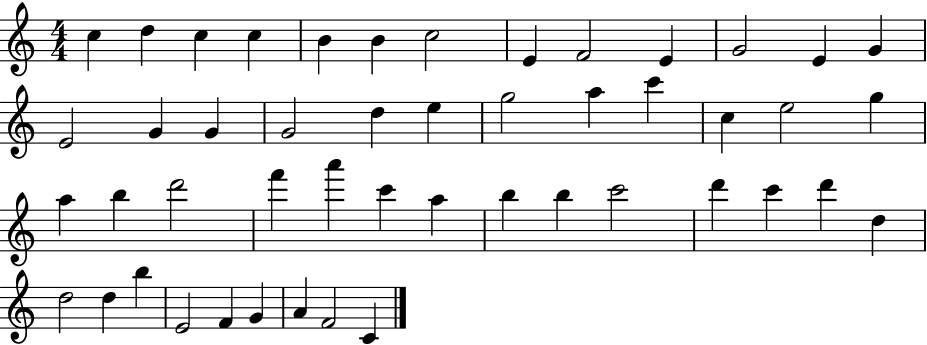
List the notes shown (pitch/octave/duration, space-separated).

C5/q D5/q C5/q C5/q B4/q B4/q C5/h E4/q F4/h E4/q G4/h E4/q G4/q E4/h G4/q G4/q G4/h D5/q E5/q G5/h A5/q C6/q C5/q E5/h G5/q A5/q B5/q D6/h F6/q A6/q C6/q A5/q B5/q B5/q C6/h D6/q C6/q D6/q D5/q D5/h D5/q B5/q E4/h F4/q G4/q A4/q F4/h C4/q